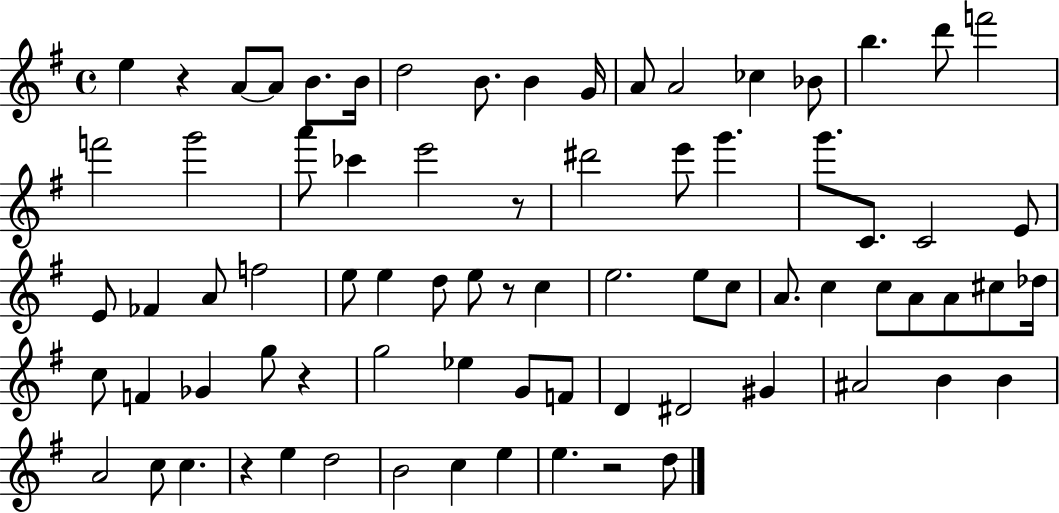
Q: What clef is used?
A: treble